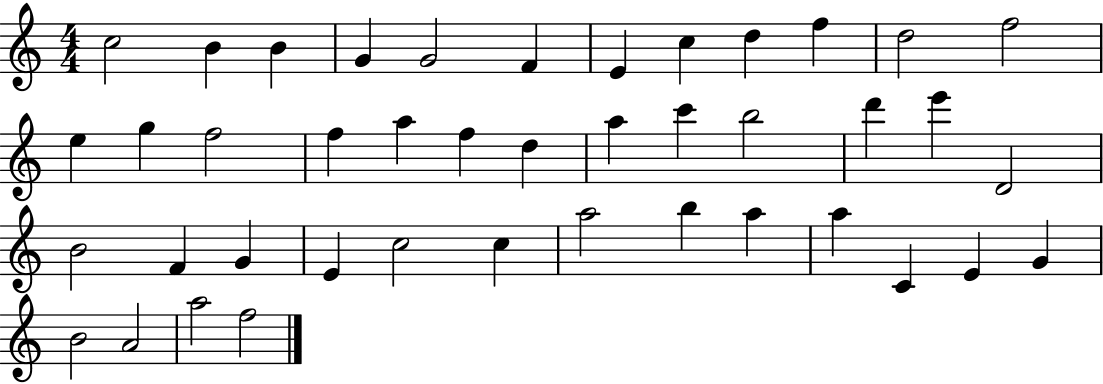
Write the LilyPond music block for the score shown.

{
  \clef treble
  \numericTimeSignature
  \time 4/4
  \key c \major
  c''2 b'4 b'4 | g'4 g'2 f'4 | e'4 c''4 d''4 f''4 | d''2 f''2 | \break e''4 g''4 f''2 | f''4 a''4 f''4 d''4 | a''4 c'''4 b''2 | d'''4 e'''4 d'2 | \break b'2 f'4 g'4 | e'4 c''2 c''4 | a''2 b''4 a''4 | a''4 c'4 e'4 g'4 | \break b'2 a'2 | a''2 f''2 | \bar "|."
}